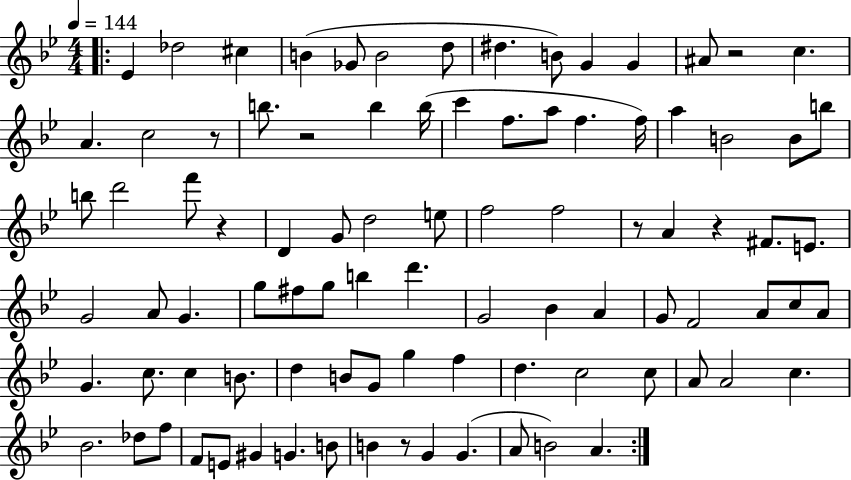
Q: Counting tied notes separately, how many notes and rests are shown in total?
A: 91